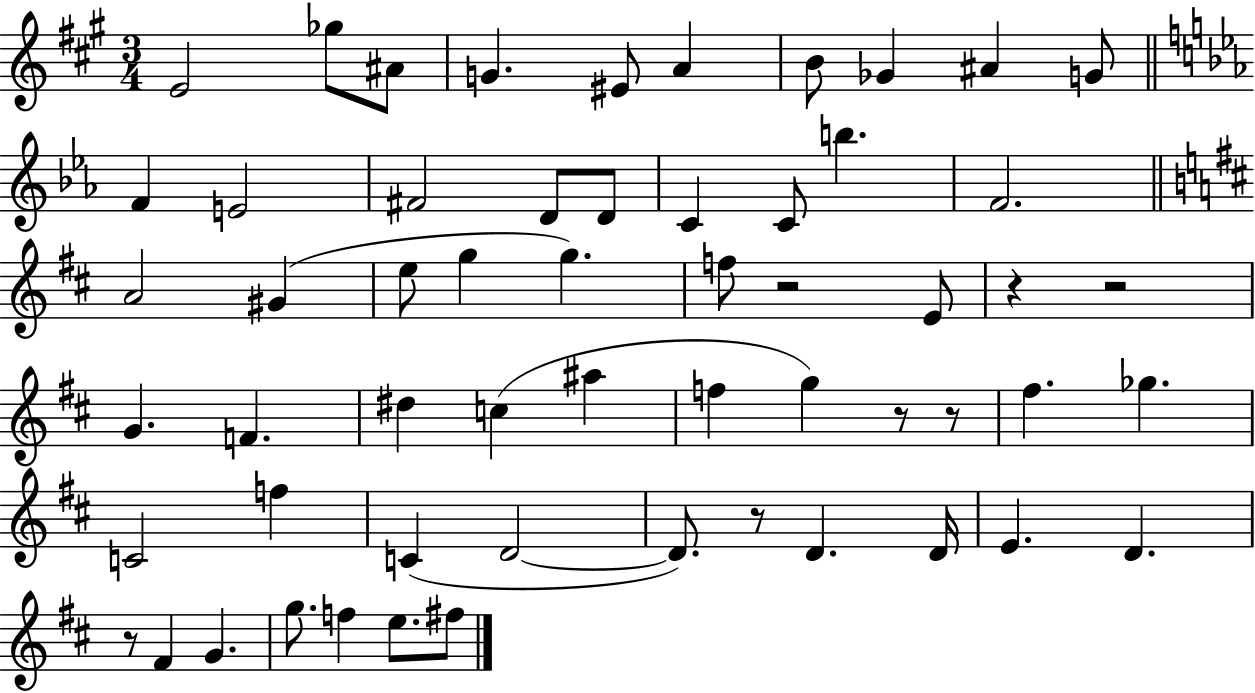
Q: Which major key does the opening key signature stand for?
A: A major